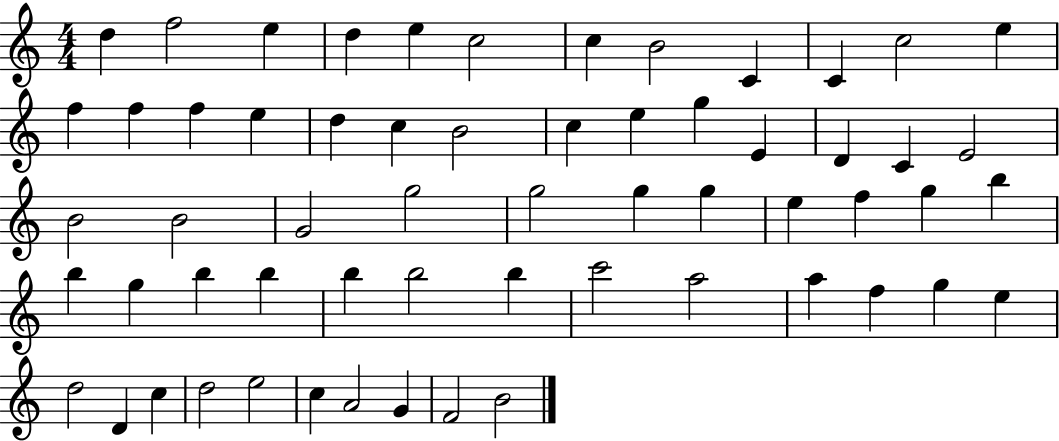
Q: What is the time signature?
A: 4/4